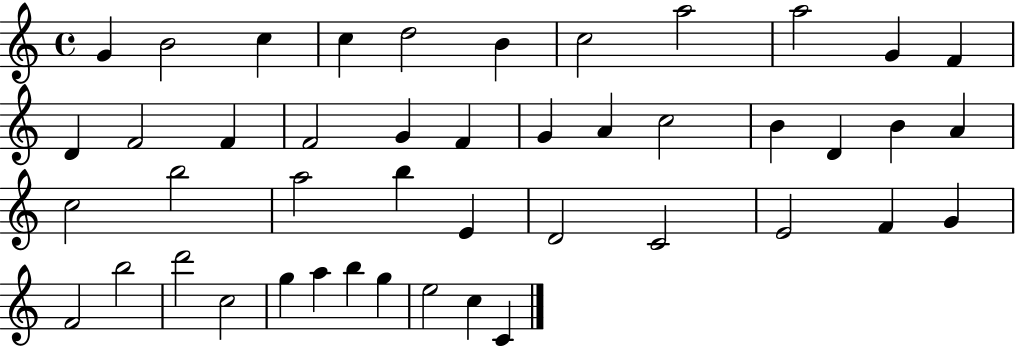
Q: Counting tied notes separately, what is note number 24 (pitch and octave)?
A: A4